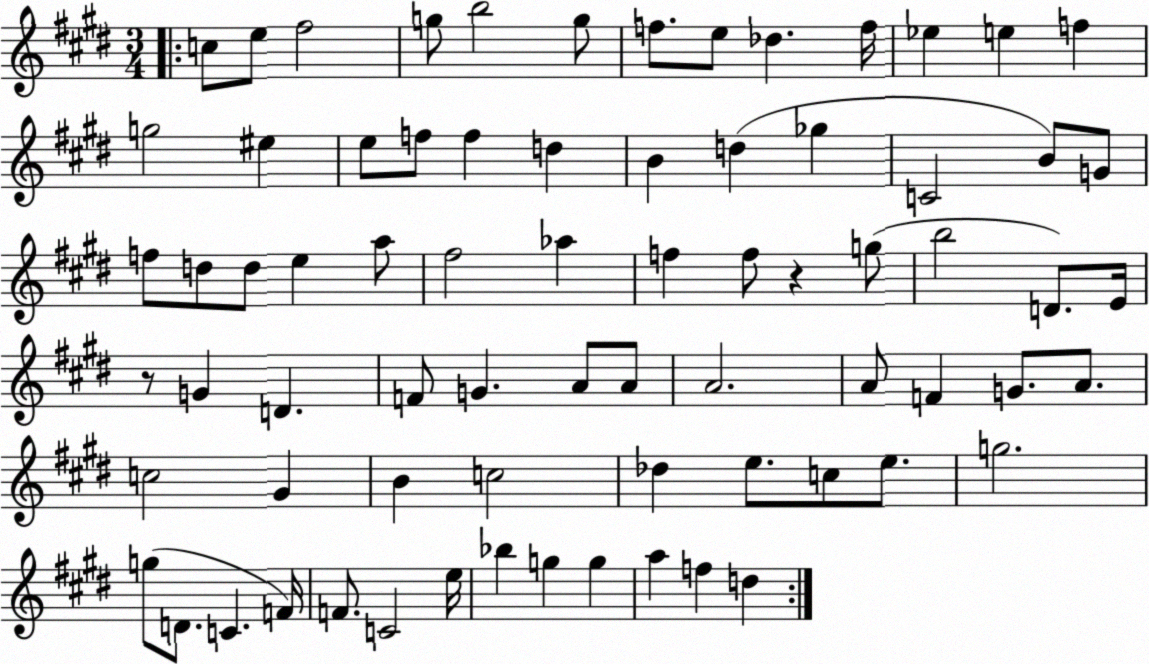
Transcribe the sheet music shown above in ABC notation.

X:1
T:
M:3/4
L:1/8
K:E
|: =c e f4 | =g b4 =g | =f3/2 e _d3 =f/2 | _e2 =e2 =f2 |
=g4 ^e2 | e =f =f2 =d2 | B2 (=d2 _g2 | =C4 B) =G |
=f =d =d e2 a | f4 _a2 | =f2 =f z2 (=g | b4 =D3/2) E/2 |
z =G2 =D3 | =F =G3 A A | A6 | A =F2 =G3/2 A3/2 |
=c4 G2 | B2 =c4 | _d2 e3/2 =c e3/2 | =g6 |
(=g =D3/2 =C3 =F/2) | =F3/2 =C4 e/2 | _b2 =g2 =g2 | a2 =f2 =d2 :|